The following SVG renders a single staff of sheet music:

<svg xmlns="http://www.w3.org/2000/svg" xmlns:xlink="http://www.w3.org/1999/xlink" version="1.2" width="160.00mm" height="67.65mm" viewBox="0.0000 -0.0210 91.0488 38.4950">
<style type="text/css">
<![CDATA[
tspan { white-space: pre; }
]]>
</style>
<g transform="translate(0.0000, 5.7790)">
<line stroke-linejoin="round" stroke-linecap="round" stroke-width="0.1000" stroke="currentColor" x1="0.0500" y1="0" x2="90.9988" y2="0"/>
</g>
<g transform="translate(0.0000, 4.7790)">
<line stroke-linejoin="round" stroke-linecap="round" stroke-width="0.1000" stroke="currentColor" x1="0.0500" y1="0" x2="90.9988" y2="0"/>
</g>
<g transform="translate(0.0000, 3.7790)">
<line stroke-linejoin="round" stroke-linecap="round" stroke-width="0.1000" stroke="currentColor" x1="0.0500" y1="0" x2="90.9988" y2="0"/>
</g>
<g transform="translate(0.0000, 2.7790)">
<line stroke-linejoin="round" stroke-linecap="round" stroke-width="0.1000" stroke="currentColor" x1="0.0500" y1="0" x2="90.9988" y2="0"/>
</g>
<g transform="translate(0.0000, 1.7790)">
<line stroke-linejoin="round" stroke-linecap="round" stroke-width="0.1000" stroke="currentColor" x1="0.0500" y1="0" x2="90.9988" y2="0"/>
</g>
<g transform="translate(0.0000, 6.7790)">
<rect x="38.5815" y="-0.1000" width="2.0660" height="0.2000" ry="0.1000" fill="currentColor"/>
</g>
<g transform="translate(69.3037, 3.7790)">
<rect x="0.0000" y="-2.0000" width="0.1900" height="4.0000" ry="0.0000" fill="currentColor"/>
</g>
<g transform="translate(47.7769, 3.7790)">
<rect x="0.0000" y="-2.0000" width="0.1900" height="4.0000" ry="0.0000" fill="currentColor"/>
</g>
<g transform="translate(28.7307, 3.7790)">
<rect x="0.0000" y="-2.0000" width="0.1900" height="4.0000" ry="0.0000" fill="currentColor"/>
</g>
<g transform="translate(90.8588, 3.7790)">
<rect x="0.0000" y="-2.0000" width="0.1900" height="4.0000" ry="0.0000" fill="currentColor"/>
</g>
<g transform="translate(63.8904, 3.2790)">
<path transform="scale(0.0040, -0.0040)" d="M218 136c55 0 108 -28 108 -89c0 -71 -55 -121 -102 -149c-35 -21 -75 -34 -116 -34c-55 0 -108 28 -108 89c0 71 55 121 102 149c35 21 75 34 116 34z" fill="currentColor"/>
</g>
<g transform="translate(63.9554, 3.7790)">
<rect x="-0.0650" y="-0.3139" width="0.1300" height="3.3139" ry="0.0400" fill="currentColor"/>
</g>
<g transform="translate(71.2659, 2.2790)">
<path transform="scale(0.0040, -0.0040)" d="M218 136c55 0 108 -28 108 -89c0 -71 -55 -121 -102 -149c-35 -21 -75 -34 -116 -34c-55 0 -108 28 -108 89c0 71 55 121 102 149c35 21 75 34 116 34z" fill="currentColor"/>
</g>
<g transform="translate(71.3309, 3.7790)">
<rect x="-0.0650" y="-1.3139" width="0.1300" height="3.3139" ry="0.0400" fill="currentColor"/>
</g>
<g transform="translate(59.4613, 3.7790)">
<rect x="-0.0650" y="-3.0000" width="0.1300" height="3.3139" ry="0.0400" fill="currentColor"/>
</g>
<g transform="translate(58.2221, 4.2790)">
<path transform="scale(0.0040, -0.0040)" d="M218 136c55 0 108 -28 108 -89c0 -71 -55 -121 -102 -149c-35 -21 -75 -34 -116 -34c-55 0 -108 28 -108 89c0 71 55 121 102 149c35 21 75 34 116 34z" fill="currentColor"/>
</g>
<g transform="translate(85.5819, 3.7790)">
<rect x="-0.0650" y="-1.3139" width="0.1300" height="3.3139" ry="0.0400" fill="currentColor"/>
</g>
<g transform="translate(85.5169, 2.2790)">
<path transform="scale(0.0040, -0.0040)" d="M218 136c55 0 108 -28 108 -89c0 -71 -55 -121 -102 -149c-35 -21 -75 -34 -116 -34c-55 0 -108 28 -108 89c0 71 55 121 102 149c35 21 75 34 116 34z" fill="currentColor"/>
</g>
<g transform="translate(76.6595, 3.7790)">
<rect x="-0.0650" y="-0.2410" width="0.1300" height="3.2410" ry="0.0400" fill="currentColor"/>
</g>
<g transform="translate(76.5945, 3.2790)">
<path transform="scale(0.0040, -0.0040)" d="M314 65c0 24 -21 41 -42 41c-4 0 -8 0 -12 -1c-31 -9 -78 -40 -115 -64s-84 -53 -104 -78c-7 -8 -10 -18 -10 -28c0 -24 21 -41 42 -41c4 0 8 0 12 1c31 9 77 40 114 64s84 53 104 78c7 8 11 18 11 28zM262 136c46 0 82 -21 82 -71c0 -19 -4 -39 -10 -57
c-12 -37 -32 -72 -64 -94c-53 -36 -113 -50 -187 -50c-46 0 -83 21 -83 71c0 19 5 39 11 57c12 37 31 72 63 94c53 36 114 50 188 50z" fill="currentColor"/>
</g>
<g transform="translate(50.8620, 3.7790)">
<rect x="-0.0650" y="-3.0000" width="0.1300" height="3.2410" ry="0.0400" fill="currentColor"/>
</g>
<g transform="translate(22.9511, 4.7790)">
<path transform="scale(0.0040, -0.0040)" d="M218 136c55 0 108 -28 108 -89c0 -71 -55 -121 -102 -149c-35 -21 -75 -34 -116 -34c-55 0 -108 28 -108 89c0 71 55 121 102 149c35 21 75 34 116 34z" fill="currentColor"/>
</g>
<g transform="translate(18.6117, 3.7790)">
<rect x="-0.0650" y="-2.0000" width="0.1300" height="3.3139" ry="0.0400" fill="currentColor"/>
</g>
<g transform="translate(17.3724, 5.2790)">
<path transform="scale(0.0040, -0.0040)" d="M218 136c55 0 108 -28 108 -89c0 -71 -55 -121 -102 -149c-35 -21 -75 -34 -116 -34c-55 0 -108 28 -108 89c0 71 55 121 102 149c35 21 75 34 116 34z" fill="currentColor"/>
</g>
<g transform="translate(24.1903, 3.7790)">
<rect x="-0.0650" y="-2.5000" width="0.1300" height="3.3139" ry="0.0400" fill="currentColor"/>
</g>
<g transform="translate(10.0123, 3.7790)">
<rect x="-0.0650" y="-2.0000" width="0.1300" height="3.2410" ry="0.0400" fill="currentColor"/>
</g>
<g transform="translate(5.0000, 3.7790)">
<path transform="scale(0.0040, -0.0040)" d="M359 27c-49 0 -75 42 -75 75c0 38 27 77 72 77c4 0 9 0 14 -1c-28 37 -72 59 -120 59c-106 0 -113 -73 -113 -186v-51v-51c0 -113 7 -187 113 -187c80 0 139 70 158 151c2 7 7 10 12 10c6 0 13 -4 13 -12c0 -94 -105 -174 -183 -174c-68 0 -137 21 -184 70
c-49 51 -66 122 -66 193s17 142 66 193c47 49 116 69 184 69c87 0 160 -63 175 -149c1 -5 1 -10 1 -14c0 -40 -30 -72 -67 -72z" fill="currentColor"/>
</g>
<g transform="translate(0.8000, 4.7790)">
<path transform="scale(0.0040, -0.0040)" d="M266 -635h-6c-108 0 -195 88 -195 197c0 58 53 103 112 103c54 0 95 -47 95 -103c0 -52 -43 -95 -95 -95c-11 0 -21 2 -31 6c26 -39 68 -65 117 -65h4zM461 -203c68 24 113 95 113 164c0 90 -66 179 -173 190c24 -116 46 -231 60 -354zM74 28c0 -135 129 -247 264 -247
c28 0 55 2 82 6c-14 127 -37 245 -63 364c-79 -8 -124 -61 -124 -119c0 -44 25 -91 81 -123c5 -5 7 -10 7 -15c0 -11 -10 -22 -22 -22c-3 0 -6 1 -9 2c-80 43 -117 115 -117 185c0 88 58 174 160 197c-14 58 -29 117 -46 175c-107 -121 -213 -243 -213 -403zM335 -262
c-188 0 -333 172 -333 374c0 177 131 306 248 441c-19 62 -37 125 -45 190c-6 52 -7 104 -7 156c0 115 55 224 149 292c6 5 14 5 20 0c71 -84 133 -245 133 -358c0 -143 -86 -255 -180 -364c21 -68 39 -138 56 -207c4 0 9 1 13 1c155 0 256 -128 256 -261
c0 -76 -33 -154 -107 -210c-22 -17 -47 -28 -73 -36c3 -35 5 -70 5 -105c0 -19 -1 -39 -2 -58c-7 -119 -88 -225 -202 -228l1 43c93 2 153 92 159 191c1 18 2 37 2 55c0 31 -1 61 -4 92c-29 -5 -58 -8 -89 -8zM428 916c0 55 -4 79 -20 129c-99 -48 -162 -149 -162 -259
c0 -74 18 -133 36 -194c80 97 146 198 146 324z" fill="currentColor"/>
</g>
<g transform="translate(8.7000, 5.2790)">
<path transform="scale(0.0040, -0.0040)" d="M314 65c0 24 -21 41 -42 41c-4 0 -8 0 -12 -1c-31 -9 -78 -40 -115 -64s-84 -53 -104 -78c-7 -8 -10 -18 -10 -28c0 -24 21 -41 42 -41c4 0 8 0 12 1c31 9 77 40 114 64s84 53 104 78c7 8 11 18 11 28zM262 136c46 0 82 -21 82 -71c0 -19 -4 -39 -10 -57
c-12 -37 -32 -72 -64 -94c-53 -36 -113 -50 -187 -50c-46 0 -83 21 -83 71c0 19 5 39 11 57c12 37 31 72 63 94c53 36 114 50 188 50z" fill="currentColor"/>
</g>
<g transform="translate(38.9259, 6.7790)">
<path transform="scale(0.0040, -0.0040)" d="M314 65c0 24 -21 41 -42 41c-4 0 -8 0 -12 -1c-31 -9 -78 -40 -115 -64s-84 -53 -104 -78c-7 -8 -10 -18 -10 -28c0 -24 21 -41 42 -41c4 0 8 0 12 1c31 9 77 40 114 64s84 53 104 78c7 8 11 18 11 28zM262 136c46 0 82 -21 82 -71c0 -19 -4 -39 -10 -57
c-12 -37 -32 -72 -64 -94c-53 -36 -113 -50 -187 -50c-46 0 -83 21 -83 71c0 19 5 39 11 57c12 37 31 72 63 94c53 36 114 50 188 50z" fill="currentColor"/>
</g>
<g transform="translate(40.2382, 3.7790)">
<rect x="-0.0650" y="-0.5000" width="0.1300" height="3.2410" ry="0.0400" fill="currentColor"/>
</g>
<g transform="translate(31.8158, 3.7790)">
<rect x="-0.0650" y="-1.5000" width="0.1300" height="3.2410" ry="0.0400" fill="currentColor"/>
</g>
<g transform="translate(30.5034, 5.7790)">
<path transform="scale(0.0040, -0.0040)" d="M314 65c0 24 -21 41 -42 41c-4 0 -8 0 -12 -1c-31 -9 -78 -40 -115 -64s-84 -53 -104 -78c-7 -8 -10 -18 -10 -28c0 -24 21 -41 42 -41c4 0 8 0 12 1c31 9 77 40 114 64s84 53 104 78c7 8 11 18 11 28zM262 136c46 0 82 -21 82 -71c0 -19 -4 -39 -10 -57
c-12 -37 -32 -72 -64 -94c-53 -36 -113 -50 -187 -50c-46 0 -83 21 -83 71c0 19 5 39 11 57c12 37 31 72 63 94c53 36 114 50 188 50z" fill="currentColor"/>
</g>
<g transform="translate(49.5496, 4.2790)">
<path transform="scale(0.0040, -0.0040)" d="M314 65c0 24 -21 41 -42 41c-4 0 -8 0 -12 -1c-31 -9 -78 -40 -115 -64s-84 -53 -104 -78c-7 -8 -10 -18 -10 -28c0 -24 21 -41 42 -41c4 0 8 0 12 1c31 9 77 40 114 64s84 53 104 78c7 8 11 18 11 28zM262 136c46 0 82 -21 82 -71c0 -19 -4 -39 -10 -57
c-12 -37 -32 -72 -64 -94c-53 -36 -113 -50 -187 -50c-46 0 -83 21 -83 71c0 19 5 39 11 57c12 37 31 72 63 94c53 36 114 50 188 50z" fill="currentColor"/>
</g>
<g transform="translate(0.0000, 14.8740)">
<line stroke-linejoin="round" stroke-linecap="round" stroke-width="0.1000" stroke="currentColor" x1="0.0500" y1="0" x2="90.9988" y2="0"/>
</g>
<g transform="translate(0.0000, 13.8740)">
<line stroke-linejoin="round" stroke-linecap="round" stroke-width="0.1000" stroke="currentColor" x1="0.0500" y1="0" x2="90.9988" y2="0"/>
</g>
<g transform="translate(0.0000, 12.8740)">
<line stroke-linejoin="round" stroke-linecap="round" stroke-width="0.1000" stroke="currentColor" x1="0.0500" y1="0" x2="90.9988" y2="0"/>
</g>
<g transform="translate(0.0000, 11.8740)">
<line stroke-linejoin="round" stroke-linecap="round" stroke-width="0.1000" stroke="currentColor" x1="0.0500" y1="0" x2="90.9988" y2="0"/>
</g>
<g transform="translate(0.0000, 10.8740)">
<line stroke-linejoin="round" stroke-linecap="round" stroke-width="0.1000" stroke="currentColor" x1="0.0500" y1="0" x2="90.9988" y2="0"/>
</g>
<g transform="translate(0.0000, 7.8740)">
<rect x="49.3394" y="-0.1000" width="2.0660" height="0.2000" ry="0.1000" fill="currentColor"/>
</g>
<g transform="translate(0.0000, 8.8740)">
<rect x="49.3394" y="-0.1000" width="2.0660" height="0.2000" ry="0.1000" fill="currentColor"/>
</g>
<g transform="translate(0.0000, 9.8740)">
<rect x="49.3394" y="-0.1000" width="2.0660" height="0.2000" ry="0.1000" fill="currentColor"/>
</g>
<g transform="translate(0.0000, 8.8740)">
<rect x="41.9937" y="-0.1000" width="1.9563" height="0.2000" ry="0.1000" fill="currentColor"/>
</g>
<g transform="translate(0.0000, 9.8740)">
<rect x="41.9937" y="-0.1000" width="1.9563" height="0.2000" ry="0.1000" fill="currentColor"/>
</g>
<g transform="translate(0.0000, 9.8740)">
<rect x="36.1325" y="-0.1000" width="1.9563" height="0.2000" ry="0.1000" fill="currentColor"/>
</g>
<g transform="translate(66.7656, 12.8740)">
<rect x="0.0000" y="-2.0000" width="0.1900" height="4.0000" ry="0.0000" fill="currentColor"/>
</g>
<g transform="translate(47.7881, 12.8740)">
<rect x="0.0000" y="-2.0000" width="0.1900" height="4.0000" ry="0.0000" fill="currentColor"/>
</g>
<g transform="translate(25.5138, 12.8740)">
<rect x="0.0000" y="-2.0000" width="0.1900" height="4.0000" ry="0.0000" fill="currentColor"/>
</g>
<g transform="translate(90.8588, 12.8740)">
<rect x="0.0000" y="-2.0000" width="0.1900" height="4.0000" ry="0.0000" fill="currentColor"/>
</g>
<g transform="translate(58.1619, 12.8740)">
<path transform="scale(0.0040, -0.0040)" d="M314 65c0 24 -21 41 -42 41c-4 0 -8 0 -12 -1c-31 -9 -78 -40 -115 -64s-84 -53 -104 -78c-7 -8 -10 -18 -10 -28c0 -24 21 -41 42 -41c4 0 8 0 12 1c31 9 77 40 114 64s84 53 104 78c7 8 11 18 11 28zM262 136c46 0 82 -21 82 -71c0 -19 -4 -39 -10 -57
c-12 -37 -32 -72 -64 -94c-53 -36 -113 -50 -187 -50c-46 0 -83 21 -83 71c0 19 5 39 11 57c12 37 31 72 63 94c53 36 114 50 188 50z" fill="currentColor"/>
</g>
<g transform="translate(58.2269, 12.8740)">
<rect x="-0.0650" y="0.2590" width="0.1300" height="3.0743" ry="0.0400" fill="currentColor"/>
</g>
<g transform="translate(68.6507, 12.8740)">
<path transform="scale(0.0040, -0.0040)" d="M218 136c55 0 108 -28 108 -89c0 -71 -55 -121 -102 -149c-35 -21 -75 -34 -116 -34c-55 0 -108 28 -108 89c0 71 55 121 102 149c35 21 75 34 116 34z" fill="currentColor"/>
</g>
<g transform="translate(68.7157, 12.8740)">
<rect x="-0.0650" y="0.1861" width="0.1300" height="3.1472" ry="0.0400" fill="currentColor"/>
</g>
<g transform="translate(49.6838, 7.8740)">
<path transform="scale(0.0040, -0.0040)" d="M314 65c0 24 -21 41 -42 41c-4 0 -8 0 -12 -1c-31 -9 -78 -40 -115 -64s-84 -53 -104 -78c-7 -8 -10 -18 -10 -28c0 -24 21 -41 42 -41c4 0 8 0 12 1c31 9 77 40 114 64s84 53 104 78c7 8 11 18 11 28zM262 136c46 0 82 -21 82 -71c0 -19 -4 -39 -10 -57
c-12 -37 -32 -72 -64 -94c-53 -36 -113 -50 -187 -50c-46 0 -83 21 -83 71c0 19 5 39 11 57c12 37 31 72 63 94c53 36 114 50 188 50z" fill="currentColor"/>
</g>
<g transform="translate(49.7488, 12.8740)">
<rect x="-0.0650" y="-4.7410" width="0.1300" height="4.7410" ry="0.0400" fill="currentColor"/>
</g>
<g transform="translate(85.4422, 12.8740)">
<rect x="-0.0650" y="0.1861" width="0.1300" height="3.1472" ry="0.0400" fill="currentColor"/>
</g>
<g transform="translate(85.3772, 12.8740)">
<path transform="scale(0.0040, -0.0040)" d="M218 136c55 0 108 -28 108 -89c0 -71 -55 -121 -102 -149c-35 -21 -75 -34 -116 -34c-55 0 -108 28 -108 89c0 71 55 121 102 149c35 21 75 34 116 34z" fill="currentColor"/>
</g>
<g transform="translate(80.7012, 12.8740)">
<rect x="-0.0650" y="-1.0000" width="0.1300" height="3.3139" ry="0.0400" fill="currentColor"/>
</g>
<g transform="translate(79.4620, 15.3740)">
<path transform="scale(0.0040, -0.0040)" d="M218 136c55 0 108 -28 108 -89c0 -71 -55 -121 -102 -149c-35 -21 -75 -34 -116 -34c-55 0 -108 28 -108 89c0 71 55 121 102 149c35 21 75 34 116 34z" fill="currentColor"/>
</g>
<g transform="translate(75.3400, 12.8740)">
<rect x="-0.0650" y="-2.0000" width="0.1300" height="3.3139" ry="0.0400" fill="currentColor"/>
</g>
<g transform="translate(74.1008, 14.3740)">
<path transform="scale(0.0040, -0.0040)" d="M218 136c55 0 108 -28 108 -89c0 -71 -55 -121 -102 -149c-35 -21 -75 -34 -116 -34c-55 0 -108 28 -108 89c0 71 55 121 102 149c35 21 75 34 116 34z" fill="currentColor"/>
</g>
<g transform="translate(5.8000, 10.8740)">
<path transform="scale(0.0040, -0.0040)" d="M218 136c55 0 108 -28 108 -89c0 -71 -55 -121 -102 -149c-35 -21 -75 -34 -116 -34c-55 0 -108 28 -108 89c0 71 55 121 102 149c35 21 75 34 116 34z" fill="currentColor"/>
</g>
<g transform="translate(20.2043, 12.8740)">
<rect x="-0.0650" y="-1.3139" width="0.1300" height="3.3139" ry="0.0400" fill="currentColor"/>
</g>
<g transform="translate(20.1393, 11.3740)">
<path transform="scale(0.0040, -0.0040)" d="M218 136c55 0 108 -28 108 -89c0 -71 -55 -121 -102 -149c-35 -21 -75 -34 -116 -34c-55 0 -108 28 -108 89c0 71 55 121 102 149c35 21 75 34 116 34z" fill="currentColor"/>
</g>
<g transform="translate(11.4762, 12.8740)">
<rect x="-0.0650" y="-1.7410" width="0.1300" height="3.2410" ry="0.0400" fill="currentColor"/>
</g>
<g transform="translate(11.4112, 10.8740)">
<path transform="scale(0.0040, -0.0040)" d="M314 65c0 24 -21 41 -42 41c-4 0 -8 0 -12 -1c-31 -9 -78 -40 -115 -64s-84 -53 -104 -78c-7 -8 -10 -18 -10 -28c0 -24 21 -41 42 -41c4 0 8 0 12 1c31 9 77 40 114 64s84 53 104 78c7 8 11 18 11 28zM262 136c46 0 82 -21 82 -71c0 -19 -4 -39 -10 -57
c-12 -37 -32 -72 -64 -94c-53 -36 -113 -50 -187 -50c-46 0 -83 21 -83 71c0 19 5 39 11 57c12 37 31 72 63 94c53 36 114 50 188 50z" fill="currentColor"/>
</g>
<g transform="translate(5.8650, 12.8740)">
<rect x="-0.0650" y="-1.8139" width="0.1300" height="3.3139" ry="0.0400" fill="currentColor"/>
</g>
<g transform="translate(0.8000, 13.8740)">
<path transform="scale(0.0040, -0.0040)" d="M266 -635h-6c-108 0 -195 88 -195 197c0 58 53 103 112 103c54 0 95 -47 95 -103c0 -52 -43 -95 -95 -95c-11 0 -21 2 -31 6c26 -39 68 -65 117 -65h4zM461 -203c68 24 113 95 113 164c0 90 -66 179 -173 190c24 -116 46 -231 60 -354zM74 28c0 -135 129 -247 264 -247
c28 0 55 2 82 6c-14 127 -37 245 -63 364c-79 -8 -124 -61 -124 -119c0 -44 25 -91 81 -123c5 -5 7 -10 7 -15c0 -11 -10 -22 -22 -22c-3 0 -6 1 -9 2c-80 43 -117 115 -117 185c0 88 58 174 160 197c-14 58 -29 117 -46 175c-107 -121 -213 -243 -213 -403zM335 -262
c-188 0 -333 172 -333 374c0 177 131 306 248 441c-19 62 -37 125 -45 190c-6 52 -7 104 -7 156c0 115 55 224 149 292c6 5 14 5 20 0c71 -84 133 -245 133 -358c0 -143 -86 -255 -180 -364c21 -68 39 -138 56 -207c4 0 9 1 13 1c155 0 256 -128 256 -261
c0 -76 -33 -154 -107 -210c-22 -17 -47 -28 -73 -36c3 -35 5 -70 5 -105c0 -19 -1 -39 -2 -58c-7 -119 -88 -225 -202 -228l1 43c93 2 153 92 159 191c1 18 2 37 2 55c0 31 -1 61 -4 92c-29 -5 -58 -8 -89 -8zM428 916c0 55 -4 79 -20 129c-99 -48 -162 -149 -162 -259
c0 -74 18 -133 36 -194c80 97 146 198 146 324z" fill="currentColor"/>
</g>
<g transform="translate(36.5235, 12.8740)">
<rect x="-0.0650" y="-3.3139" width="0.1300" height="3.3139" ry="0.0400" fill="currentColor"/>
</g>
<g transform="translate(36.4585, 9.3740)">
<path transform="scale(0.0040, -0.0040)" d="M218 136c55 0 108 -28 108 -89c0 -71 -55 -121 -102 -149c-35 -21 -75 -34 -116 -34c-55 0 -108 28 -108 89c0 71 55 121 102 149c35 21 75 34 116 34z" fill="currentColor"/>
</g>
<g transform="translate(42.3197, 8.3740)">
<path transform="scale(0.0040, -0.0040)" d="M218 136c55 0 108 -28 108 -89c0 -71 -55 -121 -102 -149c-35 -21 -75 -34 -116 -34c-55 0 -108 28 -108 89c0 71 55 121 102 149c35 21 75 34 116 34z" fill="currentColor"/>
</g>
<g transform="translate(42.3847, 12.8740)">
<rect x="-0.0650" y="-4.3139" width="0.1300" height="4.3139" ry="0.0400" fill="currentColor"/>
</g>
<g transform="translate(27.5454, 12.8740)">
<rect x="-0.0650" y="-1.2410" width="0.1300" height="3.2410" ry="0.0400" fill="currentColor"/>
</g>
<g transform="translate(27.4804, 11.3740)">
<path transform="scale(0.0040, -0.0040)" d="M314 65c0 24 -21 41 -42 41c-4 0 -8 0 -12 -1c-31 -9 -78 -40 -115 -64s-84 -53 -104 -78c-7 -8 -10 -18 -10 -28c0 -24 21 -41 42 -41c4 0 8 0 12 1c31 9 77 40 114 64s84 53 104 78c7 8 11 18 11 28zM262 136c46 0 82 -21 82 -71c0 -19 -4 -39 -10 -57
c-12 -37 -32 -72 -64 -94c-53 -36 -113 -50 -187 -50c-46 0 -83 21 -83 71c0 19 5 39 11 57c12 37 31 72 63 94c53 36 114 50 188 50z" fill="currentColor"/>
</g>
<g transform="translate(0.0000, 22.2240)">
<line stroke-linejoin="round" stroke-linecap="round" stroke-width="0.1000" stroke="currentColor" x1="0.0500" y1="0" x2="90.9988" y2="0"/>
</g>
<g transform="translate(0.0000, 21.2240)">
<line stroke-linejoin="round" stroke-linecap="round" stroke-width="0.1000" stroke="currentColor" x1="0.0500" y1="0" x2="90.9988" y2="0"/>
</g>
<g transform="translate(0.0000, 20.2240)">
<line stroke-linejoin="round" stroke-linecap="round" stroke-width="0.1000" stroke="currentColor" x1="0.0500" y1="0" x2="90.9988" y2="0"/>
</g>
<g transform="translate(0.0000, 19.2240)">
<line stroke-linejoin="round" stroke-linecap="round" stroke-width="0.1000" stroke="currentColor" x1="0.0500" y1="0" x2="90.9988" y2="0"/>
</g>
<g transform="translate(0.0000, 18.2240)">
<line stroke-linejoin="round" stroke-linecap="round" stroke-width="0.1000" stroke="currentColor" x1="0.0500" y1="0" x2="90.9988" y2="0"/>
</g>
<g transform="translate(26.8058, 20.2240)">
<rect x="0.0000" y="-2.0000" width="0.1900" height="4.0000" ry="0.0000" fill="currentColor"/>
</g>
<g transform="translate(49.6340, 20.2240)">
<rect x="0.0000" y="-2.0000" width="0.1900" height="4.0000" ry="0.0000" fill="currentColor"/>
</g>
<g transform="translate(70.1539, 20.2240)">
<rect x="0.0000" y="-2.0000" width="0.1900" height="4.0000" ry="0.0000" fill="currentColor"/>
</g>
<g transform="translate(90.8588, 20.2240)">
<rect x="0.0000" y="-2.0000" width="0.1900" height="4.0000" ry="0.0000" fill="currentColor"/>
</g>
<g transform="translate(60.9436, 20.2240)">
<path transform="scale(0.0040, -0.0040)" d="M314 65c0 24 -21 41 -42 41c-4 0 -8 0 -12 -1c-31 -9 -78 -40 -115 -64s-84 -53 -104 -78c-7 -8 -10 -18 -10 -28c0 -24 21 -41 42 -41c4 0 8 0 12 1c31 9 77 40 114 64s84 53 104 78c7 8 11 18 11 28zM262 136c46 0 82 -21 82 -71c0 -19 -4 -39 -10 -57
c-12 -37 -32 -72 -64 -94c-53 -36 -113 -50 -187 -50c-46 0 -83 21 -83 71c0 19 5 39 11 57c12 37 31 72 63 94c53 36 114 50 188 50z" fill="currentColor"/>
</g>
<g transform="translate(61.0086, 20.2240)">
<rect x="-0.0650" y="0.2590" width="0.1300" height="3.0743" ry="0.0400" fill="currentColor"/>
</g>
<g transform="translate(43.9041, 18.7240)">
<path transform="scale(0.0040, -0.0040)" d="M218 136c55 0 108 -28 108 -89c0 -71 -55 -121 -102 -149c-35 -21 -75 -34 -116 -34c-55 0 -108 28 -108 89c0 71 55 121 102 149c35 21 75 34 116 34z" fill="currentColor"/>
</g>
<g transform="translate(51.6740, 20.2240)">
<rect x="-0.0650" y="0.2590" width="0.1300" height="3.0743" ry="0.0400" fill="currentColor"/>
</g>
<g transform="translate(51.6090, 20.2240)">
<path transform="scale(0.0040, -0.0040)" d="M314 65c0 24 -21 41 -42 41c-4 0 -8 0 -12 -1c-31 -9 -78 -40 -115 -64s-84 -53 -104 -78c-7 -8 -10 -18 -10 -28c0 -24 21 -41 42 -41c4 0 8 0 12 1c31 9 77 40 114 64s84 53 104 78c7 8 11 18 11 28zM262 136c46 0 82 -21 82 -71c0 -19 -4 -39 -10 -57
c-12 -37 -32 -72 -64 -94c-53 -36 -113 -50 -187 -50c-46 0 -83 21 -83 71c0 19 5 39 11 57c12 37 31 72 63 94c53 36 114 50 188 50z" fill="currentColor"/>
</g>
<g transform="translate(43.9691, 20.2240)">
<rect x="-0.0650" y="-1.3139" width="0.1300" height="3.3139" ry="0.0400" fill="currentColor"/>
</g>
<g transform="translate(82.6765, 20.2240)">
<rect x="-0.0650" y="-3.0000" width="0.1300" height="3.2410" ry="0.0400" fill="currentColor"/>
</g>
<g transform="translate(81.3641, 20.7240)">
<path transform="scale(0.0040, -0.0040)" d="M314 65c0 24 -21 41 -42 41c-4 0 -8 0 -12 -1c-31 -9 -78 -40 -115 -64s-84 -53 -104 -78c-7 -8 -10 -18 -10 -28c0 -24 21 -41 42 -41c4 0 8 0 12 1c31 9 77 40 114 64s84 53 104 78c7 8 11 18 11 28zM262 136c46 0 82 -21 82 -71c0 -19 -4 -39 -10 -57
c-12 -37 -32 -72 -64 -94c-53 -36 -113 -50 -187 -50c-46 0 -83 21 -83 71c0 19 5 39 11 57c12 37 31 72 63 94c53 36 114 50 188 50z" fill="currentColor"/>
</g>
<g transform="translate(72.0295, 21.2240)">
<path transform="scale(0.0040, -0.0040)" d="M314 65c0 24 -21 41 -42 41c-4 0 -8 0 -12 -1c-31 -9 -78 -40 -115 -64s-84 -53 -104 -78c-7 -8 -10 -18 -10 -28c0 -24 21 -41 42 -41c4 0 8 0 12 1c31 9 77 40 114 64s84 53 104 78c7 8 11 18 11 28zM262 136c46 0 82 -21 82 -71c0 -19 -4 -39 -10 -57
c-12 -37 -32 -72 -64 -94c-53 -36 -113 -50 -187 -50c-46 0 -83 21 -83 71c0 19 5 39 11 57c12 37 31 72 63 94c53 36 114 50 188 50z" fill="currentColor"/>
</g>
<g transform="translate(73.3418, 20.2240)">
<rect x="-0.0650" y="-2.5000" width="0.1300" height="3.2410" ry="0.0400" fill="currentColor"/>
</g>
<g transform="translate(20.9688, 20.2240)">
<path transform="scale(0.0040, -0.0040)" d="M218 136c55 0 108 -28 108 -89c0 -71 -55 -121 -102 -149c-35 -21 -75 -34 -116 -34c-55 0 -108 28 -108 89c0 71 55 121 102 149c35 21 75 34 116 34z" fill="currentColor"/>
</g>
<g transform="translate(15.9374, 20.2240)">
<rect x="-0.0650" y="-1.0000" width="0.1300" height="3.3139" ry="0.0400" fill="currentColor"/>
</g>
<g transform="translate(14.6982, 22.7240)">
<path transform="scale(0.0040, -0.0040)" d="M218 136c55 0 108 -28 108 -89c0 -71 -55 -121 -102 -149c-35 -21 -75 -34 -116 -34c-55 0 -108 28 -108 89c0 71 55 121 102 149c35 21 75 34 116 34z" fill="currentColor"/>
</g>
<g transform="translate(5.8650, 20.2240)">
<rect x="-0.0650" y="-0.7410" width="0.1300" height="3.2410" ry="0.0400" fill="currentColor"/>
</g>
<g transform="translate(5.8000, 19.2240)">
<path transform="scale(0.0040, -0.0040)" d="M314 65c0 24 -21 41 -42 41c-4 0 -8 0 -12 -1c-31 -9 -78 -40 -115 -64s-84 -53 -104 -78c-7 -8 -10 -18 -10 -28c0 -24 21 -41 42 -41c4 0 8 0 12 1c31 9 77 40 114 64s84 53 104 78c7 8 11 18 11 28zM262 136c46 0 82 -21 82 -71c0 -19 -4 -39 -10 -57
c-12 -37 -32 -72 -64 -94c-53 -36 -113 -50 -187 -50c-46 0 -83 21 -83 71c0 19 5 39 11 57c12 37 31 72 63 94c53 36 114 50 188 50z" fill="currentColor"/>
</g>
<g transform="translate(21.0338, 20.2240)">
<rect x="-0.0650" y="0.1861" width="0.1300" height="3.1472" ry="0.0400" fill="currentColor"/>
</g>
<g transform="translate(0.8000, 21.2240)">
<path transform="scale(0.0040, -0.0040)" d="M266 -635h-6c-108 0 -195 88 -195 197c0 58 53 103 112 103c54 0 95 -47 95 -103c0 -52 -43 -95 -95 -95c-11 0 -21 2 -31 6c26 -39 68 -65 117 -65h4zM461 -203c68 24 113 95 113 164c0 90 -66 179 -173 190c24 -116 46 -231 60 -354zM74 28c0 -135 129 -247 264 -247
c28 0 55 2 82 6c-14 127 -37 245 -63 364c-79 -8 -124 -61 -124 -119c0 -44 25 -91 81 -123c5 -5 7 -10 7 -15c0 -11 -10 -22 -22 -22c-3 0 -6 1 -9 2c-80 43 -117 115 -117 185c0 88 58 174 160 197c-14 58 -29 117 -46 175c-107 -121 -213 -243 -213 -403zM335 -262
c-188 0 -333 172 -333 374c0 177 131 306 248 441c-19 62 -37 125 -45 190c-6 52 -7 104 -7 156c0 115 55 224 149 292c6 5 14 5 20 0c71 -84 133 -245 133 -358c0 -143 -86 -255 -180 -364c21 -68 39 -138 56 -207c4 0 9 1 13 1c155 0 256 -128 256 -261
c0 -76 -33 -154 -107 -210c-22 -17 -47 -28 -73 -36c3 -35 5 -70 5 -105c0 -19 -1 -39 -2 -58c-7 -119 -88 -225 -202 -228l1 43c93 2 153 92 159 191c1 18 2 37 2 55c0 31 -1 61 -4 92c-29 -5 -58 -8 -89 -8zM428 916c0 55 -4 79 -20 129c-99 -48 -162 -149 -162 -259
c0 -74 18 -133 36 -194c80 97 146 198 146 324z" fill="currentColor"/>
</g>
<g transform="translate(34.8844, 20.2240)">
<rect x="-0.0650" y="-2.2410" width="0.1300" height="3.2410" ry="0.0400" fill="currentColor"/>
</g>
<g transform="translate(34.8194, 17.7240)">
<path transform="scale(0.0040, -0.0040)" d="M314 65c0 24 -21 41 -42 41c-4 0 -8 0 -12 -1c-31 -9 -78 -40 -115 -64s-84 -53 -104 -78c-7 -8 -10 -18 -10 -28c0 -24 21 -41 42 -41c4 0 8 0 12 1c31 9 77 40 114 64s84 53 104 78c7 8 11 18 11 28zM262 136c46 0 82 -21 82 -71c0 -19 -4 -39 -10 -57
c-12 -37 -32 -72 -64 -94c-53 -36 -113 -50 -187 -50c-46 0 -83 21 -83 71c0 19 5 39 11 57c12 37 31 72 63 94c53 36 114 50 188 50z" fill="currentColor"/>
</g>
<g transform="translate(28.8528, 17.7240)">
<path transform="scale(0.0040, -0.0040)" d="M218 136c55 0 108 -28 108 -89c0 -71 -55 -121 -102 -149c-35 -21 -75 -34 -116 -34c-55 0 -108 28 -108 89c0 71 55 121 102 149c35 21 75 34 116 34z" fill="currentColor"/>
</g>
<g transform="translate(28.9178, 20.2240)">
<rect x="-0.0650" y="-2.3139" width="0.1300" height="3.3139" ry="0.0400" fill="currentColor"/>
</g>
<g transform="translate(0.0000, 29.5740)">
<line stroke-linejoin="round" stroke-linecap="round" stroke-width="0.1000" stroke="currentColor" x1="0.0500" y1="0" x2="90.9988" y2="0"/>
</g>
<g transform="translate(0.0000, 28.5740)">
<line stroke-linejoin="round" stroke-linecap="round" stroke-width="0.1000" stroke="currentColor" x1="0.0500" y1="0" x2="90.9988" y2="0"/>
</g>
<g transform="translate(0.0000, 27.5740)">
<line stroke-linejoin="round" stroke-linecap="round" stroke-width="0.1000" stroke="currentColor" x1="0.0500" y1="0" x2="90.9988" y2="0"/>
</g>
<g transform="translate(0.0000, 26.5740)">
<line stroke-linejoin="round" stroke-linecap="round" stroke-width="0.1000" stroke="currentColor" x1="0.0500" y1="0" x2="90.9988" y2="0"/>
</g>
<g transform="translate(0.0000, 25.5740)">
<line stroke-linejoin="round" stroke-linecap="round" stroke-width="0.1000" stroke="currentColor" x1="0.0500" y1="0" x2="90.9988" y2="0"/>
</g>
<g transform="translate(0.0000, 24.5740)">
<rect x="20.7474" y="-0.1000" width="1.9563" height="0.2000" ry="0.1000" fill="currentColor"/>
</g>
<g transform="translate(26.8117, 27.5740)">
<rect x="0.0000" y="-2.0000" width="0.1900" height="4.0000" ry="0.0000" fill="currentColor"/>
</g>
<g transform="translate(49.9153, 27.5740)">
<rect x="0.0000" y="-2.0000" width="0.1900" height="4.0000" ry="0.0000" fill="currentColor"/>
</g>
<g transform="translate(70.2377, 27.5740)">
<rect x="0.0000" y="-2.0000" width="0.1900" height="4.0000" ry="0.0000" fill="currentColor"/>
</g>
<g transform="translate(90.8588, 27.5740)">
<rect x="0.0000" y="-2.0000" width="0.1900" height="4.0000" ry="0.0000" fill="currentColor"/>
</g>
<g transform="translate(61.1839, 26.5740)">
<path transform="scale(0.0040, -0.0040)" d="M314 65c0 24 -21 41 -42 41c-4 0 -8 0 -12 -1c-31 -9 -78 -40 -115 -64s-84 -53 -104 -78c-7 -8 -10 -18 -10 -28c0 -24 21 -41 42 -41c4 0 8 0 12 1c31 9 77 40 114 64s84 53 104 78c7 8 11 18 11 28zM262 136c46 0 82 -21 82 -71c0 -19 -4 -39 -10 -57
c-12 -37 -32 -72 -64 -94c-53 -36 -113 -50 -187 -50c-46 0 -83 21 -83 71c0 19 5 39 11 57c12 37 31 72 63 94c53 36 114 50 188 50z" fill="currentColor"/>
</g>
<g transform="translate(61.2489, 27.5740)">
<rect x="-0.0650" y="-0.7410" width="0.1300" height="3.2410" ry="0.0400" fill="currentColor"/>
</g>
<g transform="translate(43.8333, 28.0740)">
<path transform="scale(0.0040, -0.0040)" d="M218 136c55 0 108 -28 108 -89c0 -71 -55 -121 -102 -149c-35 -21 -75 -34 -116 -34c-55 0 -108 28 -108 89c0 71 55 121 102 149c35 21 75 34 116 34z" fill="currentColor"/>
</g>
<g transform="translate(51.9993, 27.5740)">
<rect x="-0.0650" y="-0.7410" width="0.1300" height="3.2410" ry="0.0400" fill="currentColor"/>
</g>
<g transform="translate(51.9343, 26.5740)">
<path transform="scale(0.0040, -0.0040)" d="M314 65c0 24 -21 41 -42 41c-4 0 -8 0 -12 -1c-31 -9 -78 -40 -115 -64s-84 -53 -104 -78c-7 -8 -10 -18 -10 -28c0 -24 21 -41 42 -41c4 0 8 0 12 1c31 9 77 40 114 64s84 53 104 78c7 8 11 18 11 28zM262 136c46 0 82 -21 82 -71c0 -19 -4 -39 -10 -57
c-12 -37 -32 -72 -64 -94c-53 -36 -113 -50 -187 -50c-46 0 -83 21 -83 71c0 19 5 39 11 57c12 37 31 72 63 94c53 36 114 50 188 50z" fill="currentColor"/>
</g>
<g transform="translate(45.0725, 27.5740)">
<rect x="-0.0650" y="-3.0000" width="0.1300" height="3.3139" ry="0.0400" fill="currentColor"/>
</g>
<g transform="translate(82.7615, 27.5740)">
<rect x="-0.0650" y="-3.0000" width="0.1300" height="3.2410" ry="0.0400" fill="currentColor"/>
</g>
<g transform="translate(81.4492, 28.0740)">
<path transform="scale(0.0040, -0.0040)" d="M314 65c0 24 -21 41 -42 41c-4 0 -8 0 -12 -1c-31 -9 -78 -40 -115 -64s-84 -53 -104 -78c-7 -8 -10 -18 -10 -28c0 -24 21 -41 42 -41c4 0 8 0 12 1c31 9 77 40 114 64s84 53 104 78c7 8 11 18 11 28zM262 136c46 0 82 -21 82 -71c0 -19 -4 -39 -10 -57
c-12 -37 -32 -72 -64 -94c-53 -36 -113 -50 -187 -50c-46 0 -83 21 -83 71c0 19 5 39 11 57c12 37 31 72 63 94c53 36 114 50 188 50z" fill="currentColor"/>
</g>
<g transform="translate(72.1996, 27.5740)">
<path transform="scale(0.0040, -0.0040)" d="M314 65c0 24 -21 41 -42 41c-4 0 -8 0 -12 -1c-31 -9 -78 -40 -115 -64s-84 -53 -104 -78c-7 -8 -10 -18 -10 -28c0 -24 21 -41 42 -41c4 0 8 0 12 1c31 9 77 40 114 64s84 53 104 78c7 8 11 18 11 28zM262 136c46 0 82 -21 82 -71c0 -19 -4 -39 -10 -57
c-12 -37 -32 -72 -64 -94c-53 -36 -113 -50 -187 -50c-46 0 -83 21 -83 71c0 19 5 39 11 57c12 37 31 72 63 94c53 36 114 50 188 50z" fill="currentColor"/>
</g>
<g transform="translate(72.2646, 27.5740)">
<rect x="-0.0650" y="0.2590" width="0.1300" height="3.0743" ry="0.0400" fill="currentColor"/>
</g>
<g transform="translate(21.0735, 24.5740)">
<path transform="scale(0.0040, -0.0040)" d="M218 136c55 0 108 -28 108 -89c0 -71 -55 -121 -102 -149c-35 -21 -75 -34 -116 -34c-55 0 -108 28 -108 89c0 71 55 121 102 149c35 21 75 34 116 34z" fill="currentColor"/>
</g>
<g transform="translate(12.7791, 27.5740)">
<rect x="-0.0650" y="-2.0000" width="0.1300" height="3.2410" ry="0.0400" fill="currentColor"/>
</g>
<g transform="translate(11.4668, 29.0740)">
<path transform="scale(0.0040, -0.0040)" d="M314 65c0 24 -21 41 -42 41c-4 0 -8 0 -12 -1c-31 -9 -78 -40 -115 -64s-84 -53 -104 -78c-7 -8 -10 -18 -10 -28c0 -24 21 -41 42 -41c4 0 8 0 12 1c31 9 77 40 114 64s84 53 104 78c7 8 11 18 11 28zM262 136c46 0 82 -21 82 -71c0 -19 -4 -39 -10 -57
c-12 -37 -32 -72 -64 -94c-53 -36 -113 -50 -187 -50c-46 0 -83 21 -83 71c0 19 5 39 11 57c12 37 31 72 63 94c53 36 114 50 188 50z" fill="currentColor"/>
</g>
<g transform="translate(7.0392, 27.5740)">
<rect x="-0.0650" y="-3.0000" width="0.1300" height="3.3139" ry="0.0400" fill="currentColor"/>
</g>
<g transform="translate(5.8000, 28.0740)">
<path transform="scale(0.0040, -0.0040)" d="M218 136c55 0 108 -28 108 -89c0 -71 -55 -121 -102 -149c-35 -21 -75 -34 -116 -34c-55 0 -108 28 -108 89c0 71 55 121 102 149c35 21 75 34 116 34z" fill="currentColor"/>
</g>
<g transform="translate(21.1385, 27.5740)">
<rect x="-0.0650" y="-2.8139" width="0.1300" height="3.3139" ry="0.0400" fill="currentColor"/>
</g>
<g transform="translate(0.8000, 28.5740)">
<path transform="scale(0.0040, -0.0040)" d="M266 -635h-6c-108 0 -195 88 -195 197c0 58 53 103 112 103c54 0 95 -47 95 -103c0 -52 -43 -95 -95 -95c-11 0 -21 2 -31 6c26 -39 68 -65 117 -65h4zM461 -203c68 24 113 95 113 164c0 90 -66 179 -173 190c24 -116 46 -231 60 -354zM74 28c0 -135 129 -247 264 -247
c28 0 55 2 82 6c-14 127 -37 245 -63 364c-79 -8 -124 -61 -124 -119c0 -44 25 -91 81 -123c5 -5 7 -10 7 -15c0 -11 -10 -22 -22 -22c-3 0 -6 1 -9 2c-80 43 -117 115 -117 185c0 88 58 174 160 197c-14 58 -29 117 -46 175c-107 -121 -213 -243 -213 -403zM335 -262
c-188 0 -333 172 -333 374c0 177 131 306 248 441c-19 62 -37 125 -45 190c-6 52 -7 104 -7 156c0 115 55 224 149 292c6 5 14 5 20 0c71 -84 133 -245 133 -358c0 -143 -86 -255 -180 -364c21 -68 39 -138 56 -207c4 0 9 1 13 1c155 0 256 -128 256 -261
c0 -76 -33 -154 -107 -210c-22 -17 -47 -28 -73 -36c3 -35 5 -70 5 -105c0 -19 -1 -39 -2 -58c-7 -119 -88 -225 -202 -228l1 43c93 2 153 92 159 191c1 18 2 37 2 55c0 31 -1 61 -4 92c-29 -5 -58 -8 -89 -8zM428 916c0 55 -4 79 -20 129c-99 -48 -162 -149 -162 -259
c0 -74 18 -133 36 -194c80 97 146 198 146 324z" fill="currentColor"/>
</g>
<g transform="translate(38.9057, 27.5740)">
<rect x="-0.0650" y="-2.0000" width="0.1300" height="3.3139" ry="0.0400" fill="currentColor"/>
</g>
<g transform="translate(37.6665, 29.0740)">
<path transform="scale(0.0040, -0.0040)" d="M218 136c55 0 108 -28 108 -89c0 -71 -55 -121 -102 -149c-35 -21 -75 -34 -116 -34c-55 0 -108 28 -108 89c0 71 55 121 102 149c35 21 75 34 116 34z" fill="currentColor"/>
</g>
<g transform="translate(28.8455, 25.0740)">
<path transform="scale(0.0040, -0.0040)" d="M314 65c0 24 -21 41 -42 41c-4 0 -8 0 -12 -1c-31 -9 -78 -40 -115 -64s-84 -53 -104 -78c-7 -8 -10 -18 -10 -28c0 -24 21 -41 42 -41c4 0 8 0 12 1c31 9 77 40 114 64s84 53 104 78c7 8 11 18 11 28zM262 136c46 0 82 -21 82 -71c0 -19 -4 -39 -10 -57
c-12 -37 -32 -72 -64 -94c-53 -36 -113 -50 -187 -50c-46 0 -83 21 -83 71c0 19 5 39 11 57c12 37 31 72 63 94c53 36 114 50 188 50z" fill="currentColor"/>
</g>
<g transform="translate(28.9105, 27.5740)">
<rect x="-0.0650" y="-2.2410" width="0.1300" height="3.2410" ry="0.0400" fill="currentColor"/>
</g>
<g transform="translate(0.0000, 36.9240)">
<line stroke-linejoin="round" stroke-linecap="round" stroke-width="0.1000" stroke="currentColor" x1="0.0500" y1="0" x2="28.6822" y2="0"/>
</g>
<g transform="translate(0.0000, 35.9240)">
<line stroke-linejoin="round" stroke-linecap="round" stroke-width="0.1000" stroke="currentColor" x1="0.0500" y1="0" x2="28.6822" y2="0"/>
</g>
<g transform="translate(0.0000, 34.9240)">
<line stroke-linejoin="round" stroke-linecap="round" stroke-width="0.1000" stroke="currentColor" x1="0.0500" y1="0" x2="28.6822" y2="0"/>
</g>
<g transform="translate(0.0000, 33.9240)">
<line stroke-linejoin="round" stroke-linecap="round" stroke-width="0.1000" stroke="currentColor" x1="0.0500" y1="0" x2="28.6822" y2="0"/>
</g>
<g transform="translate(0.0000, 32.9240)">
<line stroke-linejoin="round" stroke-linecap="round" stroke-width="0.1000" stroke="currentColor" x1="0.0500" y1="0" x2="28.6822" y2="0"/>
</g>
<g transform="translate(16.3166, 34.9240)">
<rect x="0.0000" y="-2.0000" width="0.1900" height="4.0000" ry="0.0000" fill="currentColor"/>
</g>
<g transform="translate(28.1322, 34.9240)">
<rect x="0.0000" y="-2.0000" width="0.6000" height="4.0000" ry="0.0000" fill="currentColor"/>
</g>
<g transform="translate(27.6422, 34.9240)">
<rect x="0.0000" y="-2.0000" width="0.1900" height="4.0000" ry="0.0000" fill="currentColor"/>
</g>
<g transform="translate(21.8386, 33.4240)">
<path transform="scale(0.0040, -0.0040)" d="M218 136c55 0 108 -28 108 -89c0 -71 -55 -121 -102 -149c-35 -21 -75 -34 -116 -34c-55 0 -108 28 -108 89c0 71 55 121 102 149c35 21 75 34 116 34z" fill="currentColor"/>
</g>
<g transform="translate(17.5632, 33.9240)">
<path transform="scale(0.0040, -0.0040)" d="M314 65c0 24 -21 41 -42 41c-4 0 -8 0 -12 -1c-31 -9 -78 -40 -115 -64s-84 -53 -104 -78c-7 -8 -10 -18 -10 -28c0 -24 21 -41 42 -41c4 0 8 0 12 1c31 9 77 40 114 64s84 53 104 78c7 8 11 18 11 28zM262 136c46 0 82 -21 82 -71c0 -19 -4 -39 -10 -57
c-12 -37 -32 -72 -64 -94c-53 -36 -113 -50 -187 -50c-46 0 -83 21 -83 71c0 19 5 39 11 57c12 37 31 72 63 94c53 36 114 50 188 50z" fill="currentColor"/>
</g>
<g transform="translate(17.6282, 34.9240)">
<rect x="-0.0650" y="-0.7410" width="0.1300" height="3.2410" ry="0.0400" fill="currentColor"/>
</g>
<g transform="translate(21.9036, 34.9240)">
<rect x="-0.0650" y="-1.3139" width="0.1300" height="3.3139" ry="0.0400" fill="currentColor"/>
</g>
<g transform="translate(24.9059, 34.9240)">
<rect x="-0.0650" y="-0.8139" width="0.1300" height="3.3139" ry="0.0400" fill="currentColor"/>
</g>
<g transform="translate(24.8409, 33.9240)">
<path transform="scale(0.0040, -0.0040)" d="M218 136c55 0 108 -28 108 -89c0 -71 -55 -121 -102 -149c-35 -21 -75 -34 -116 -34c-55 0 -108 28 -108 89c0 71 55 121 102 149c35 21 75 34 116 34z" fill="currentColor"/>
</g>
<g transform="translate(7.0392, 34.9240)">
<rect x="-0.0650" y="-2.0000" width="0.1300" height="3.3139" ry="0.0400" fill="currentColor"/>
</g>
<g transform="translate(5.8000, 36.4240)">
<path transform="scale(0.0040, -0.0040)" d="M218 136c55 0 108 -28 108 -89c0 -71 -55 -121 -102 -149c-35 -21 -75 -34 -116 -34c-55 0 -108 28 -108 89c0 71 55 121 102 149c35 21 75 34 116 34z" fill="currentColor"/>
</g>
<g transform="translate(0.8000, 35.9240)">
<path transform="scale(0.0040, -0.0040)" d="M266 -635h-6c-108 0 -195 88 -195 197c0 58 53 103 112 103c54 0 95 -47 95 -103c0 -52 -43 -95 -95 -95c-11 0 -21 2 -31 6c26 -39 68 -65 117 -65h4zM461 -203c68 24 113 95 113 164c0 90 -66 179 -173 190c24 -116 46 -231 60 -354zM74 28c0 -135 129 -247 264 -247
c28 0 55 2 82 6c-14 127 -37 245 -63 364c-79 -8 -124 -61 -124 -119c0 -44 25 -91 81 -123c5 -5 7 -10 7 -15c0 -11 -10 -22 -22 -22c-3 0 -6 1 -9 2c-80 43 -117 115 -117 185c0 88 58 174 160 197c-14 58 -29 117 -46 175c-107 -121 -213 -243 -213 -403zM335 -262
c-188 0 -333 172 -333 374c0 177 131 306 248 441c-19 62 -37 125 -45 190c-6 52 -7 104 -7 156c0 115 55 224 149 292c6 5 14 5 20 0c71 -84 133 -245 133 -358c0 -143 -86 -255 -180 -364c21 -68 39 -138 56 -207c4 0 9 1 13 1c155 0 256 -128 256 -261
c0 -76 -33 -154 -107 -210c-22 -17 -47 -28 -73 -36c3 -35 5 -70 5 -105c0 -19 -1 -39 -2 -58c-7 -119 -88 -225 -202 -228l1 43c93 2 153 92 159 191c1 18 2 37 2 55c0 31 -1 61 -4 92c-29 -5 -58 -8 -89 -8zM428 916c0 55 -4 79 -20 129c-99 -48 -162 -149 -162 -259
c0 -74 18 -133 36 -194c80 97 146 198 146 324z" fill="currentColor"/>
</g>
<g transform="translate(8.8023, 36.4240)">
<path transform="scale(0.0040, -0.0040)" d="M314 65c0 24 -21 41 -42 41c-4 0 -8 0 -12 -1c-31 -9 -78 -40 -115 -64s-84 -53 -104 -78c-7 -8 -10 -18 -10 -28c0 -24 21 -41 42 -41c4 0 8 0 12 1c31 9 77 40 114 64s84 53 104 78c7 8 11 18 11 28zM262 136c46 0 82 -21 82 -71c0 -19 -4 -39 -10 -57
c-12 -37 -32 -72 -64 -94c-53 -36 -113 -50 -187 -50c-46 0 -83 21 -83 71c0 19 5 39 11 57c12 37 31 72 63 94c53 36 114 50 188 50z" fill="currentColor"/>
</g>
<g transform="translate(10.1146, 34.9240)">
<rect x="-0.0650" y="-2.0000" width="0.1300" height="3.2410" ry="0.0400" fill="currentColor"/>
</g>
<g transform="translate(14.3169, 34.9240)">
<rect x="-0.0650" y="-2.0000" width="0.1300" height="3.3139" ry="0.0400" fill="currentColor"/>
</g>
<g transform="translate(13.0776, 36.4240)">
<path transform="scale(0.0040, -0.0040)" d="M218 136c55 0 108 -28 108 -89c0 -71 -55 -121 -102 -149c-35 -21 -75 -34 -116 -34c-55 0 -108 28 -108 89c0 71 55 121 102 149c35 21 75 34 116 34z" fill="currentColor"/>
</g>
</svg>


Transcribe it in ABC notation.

X:1
T:
M:C
L:1/8
K:C
F4 F2 G2 | E4 C4 | A4 A2 c2 | e2 c4 e2 |
f2 f4 e2 | e4 b2 d'2 | e'4 B4 | B2 F2 D2 B2 |
d4 D2 B2 | g2 g4 e2 | B4 B4 | G4 A4 |
A2 F4 a2 | g4 F2 A2 | d4 d4 | B4 A4 |
F2 F4 F2 | d4 e2 d2 |]